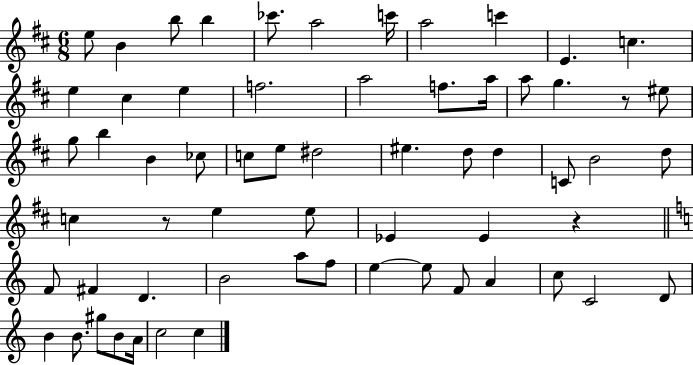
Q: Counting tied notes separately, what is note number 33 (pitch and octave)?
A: B4